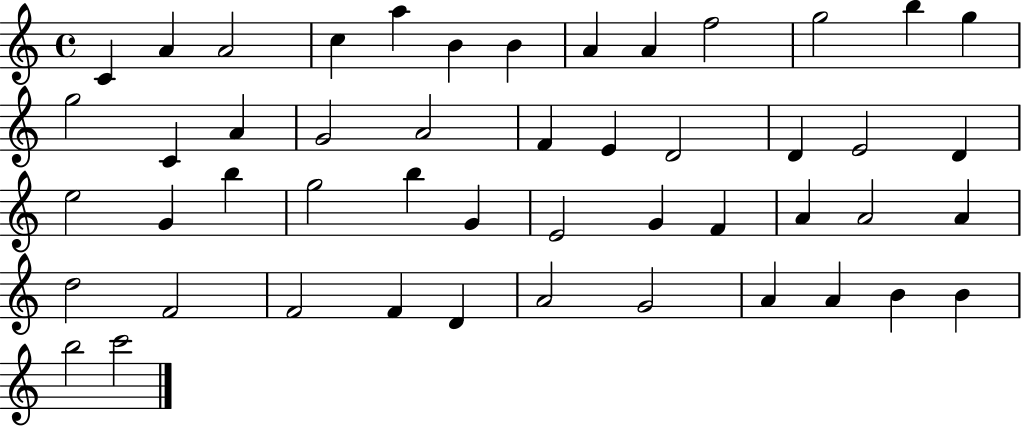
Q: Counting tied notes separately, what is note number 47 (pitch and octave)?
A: B4